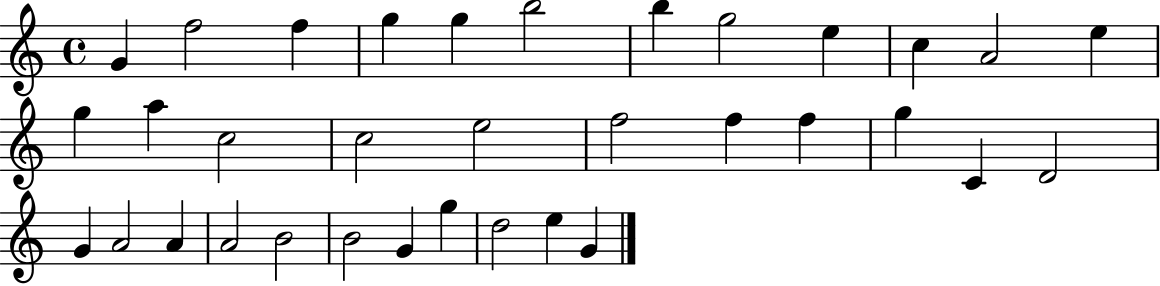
{
  \clef treble
  \time 4/4
  \defaultTimeSignature
  \key c \major
  g'4 f''2 f''4 | g''4 g''4 b''2 | b''4 g''2 e''4 | c''4 a'2 e''4 | \break g''4 a''4 c''2 | c''2 e''2 | f''2 f''4 f''4 | g''4 c'4 d'2 | \break g'4 a'2 a'4 | a'2 b'2 | b'2 g'4 g''4 | d''2 e''4 g'4 | \break \bar "|."
}